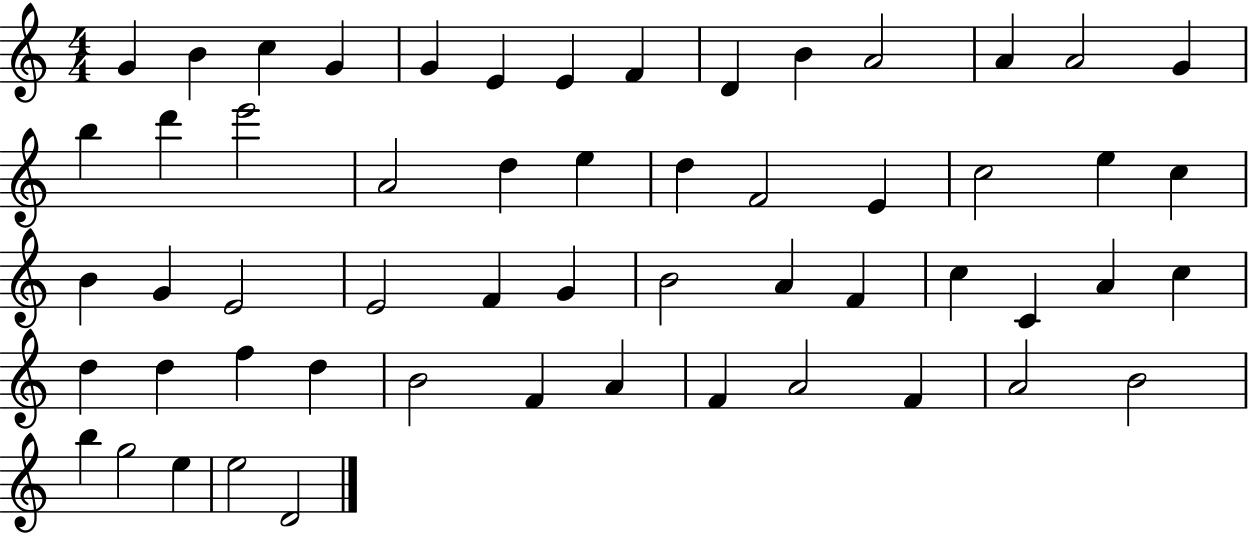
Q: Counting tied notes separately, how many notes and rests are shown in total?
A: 56